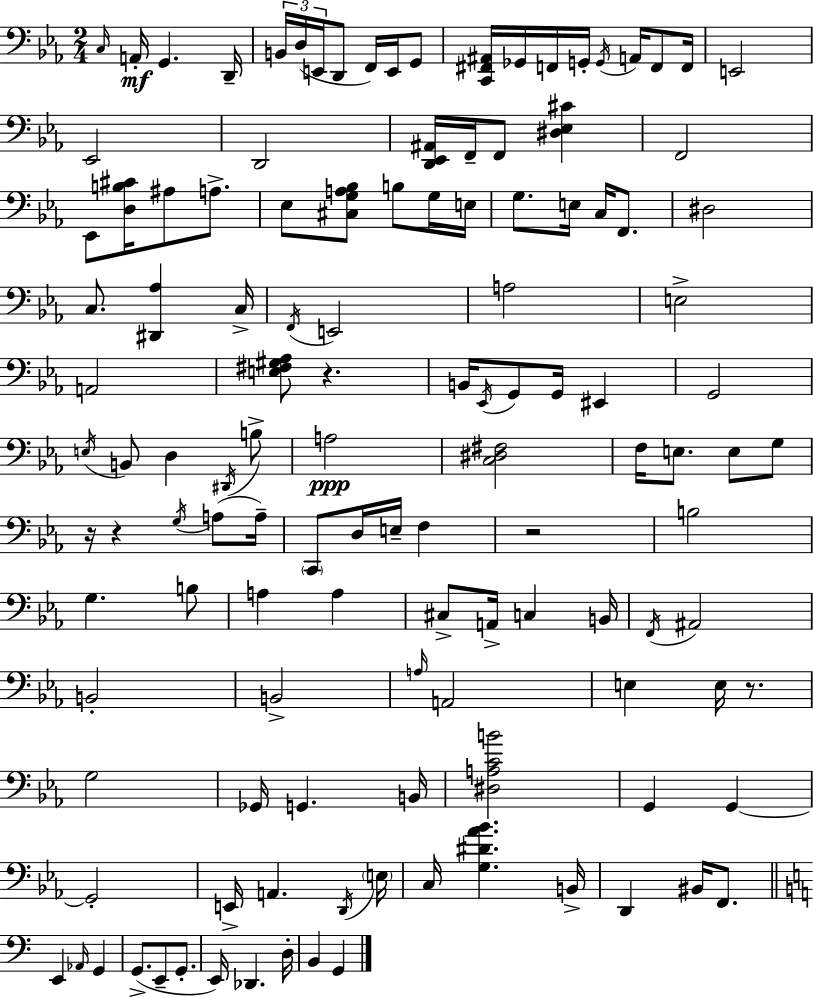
X:1
T:
M:2/4
L:1/8
K:Cm clef=bass
{C,/2} !mf!.=A,,/2 G,,3 !tenuto!D,,/2 | (3=B,,/2 (D,/2 =E,,/2 D,, F,,/2) =E,,/2 G,, | [C,,^F,,^A,,]/2 _G,,/2 =F,,/2 .=G,,/2 {/=G,,/2} =A,,/2 =F,, =F,,/2 | =E,,4 |
E,,4 | D,,4 | [D,,E,,^A,,]/2 !tenuto!F,,/2 F,, [^D,E,^C]2 | F,,4 |
E,, [D,=B,^C]/2 ^A, !accent!=A,3/2 | E, [^C,G,=A,B,] =B, G,/2 =E,/2 | G,3/2 =E,/2 C,/2 F,,3/2 | ^D,4 |
C,3/2 [^D,,A,]2 !accent!C,/2 | {/F,,/2} =E,,4 | =A,4 | !accent!=E,4 |
=A,,4 | [=E,^F,^G,A,] z3 | =B,,/2 {/E,,/2} G,, G,,/2 ^E,,2 | G,,4 |
{/=E,/2} =B,, D,2 {/^D,,/2} !accent!=B, | !ppp!=A,4 | [C,^D,^F,]4 | F,/2 =E,3/2 =E, G, |
z/2 z2 {/G,/2} (=A, !tenuto!=A,/2) | C,, D,/2 !tenuto!=E,/2 F,2 | z4 | =B,4 |
G,3 =B, | =A,2 =A,2 | !accent!^C, !accent!=A,,/2 =C,2 =B,,/2 | {/F,,/2} ^A,,4 |
.=B,,4 | !accent!=B,,4 | {=A,/2} =A,,4 | =E,2 =E,/2 z3/2 |
G,4 | _G,,/2 =G,,3 =B,,/2 | [^D,=A,C=B]4 | G,,2 G,,2- |
.G,,4 | !accent!=E,,/2 =A,,3 {/D,,/2} =E,/2 | C,/2 [G,^DAB]3 !accent!=B,,/2 | D,,2 ^B,,/2 F,,3/2 ||
K:C clef=bass
E,,2 {_A,,/2} G,,2 | (!accent!G,,3/2 !tenuto!E,, .G,,3/2 | E,,/2) _D,,3 .=D,/2 | B,,2 G,,2 |]